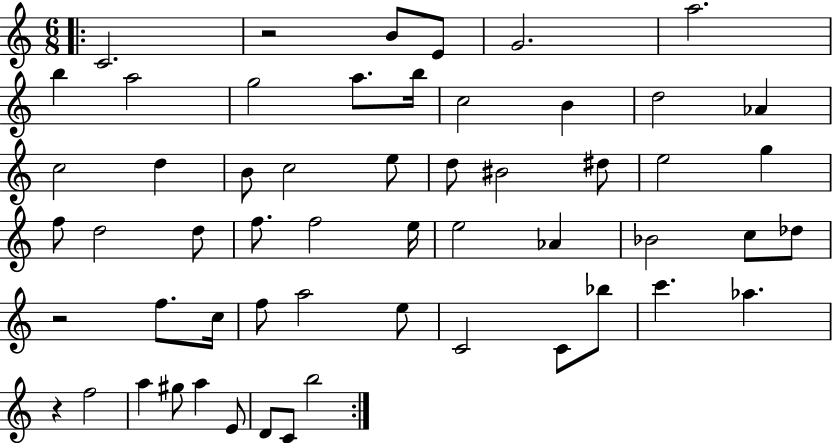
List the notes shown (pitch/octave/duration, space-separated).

C4/h. R/h B4/e E4/e G4/h. A5/h. B5/q A5/h G5/h A5/e. B5/s C5/h B4/q D5/h Ab4/q C5/h D5/q B4/e C5/h E5/e D5/e B#4/h D#5/e E5/h G5/q F5/e D5/h D5/e F5/e. F5/h E5/s E5/h Ab4/q Bb4/h C5/e Db5/e R/h F5/e. C5/s F5/e A5/h E5/e C4/h C4/e Bb5/e C6/q. Ab5/q. R/q F5/h A5/q G#5/e A5/q E4/e D4/e C4/e B5/h